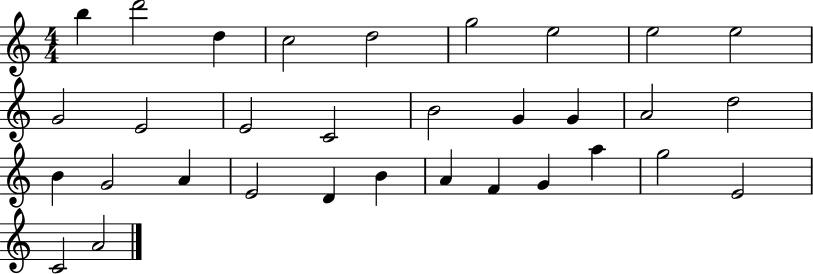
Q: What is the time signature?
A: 4/4